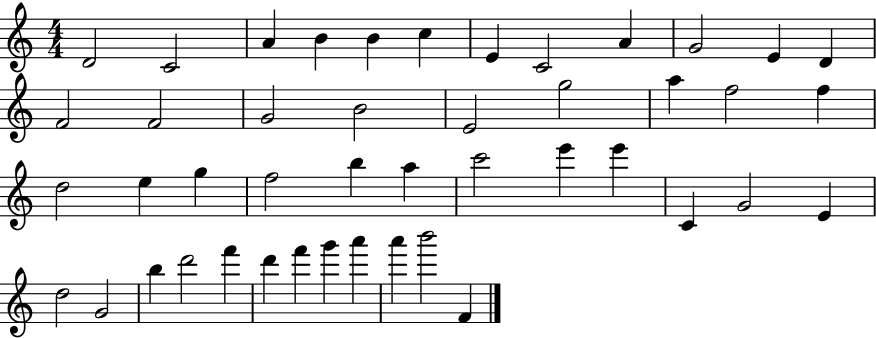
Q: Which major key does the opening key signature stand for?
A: C major